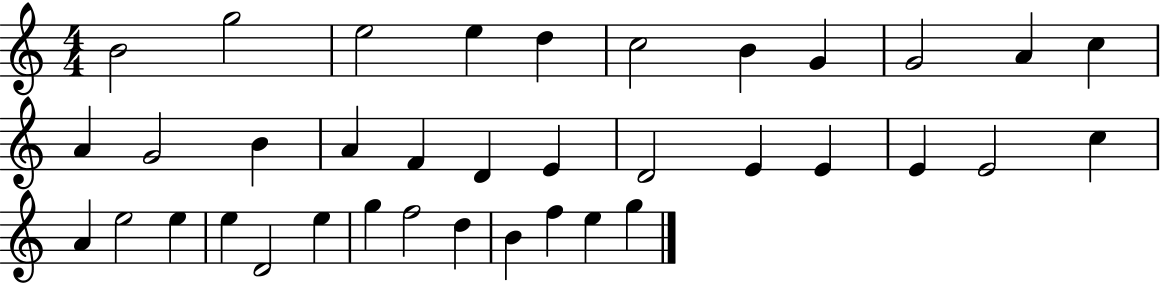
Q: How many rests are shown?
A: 0